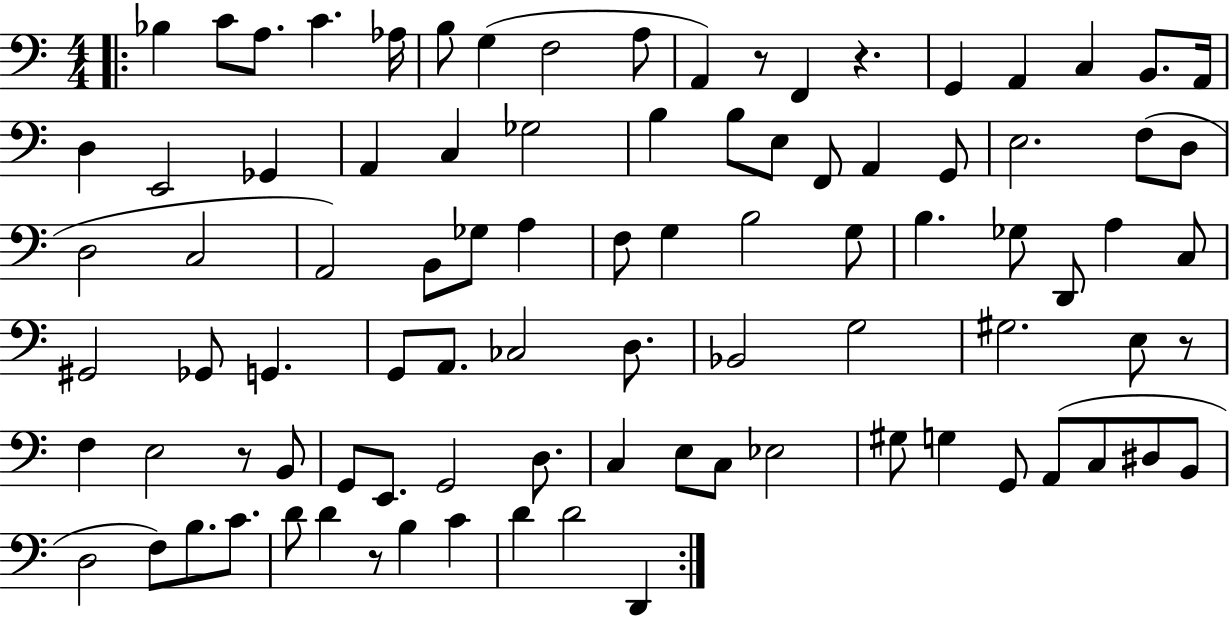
X:1
T:
M:4/4
L:1/8
K:C clef=bass
|: _B,2 C A,3/2 C3 _A,/2 | B, (G,2 F,4 A, | A,,2) z F,,2 z3 | G,,2 A,,2 C,2 B,,3/2 A,,/2 |
D,2 E,,4 _G,,2 | A,,2 C,2 _G,4 | B,2 B, E, F,, A,,2 G,, | E,6 (F, D, |
D,4 C,4 | A,,4) B,, _G, A,2 | F, G,2 B,4 G, | B,3 _G, D,, A,2 C, |
^G,,4 _G,, =G,,3 | G,, A,,3/2 _C,4 D,3/2 | _B,,4 G,4 | ^G,6 E, z |
F,2 E,4 z B,, | G,, E,,3/2 G,,4 D,3/2 | C,2 E, C, _E,4 | ^G, =G,2 =G,, (A,, C, ^D, B,, |
D,4 F,) B,3/2 C3/2 | D D2 z B,2 C2 | D2 D4 D,,2 :|